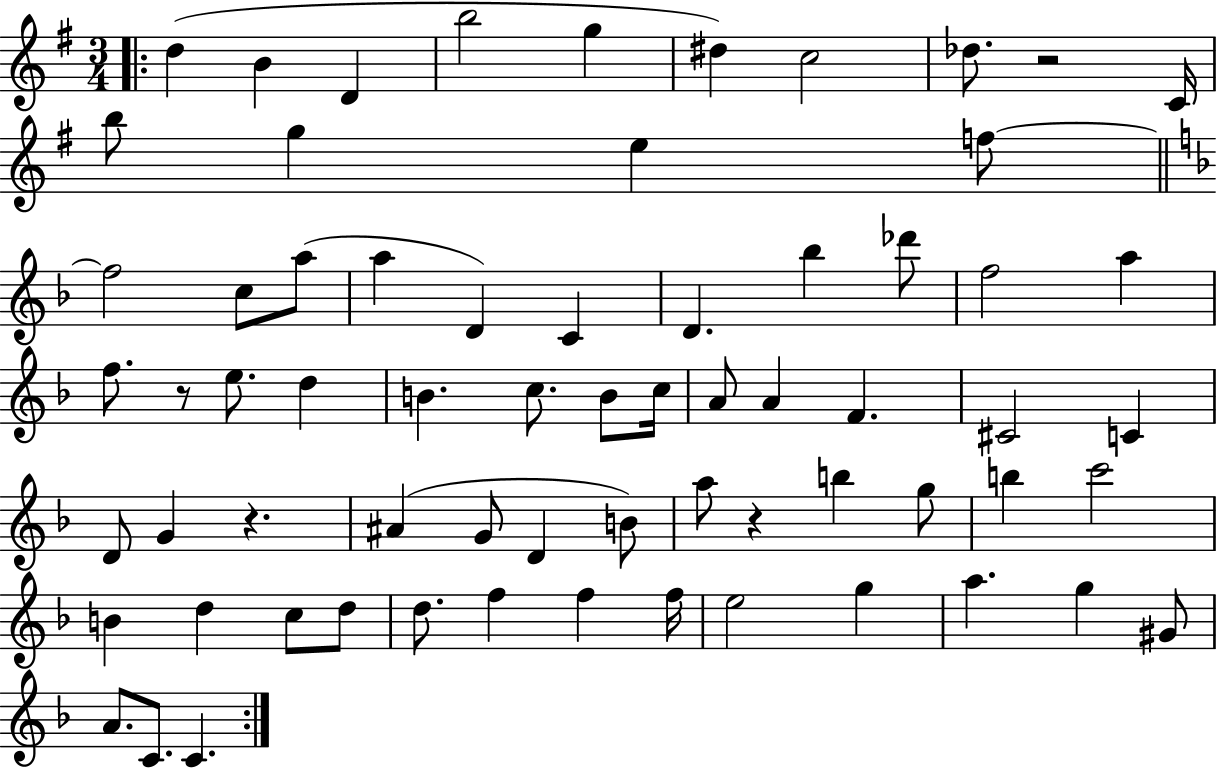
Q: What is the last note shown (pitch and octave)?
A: C4